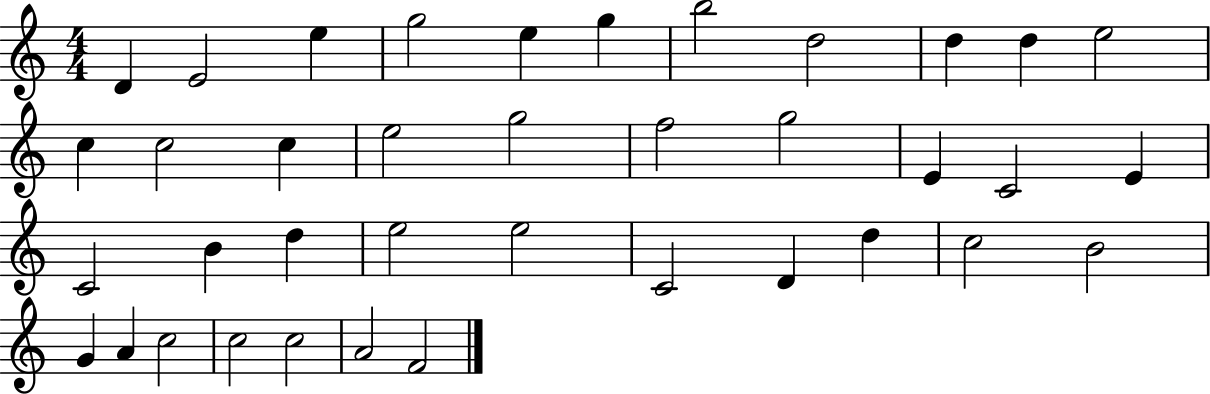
D4/q E4/h E5/q G5/h E5/q G5/q B5/h D5/h D5/q D5/q E5/h C5/q C5/h C5/q E5/h G5/h F5/h G5/h E4/q C4/h E4/q C4/h B4/q D5/q E5/h E5/h C4/h D4/q D5/q C5/h B4/h G4/q A4/q C5/h C5/h C5/h A4/h F4/h